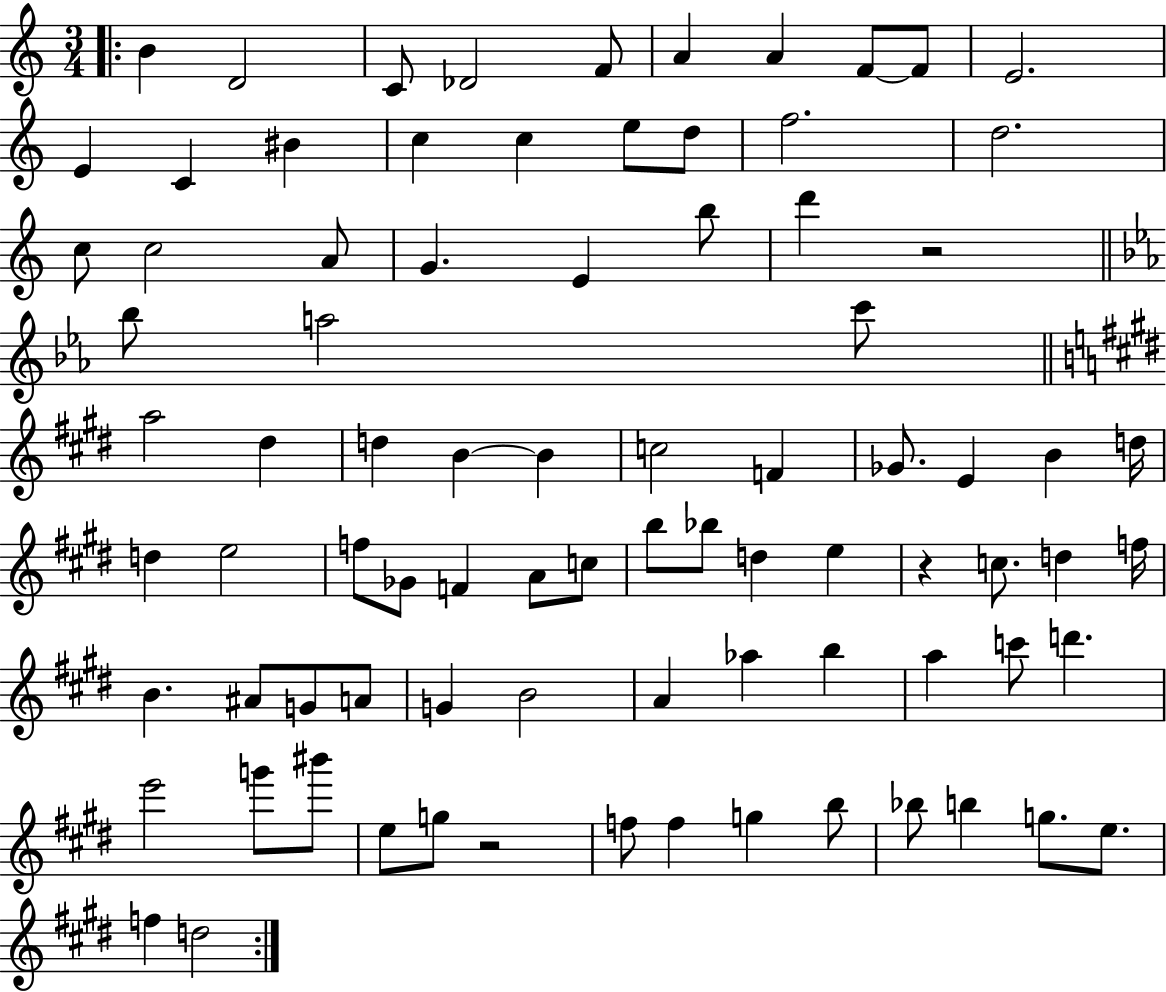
B4/q D4/h C4/e Db4/h F4/e A4/q A4/q F4/e F4/e E4/h. E4/q C4/q B#4/q C5/q C5/q E5/e D5/e F5/h. D5/h. C5/e C5/h A4/e G4/q. E4/q B5/e D6/q R/h Bb5/e A5/h C6/e A5/h D#5/q D5/q B4/q B4/q C5/h F4/q Gb4/e. E4/q B4/q D5/s D5/q E5/h F5/e Gb4/e F4/q A4/e C5/e B5/e Bb5/e D5/q E5/q R/q C5/e. D5/q F5/s B4/q. A#4/e G4/e A4/e G4/q B4/h A4/q Ab5/q B5/q A5/q C6/e D6/q. E6/h G6/e B#6/e E5/e G5/e R/h F5/e F5/q G5/q B5/e Bb5/e B5/q G5/e. E5/e. F5/q D5/h